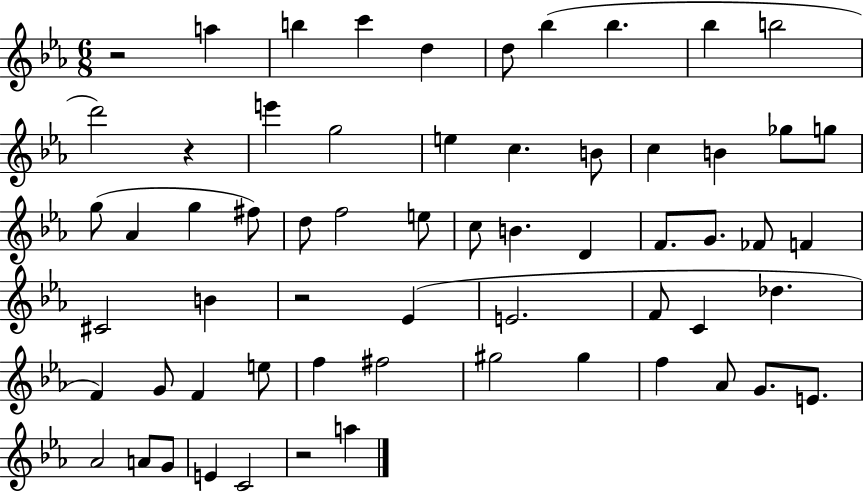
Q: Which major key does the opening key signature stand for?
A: Eb major